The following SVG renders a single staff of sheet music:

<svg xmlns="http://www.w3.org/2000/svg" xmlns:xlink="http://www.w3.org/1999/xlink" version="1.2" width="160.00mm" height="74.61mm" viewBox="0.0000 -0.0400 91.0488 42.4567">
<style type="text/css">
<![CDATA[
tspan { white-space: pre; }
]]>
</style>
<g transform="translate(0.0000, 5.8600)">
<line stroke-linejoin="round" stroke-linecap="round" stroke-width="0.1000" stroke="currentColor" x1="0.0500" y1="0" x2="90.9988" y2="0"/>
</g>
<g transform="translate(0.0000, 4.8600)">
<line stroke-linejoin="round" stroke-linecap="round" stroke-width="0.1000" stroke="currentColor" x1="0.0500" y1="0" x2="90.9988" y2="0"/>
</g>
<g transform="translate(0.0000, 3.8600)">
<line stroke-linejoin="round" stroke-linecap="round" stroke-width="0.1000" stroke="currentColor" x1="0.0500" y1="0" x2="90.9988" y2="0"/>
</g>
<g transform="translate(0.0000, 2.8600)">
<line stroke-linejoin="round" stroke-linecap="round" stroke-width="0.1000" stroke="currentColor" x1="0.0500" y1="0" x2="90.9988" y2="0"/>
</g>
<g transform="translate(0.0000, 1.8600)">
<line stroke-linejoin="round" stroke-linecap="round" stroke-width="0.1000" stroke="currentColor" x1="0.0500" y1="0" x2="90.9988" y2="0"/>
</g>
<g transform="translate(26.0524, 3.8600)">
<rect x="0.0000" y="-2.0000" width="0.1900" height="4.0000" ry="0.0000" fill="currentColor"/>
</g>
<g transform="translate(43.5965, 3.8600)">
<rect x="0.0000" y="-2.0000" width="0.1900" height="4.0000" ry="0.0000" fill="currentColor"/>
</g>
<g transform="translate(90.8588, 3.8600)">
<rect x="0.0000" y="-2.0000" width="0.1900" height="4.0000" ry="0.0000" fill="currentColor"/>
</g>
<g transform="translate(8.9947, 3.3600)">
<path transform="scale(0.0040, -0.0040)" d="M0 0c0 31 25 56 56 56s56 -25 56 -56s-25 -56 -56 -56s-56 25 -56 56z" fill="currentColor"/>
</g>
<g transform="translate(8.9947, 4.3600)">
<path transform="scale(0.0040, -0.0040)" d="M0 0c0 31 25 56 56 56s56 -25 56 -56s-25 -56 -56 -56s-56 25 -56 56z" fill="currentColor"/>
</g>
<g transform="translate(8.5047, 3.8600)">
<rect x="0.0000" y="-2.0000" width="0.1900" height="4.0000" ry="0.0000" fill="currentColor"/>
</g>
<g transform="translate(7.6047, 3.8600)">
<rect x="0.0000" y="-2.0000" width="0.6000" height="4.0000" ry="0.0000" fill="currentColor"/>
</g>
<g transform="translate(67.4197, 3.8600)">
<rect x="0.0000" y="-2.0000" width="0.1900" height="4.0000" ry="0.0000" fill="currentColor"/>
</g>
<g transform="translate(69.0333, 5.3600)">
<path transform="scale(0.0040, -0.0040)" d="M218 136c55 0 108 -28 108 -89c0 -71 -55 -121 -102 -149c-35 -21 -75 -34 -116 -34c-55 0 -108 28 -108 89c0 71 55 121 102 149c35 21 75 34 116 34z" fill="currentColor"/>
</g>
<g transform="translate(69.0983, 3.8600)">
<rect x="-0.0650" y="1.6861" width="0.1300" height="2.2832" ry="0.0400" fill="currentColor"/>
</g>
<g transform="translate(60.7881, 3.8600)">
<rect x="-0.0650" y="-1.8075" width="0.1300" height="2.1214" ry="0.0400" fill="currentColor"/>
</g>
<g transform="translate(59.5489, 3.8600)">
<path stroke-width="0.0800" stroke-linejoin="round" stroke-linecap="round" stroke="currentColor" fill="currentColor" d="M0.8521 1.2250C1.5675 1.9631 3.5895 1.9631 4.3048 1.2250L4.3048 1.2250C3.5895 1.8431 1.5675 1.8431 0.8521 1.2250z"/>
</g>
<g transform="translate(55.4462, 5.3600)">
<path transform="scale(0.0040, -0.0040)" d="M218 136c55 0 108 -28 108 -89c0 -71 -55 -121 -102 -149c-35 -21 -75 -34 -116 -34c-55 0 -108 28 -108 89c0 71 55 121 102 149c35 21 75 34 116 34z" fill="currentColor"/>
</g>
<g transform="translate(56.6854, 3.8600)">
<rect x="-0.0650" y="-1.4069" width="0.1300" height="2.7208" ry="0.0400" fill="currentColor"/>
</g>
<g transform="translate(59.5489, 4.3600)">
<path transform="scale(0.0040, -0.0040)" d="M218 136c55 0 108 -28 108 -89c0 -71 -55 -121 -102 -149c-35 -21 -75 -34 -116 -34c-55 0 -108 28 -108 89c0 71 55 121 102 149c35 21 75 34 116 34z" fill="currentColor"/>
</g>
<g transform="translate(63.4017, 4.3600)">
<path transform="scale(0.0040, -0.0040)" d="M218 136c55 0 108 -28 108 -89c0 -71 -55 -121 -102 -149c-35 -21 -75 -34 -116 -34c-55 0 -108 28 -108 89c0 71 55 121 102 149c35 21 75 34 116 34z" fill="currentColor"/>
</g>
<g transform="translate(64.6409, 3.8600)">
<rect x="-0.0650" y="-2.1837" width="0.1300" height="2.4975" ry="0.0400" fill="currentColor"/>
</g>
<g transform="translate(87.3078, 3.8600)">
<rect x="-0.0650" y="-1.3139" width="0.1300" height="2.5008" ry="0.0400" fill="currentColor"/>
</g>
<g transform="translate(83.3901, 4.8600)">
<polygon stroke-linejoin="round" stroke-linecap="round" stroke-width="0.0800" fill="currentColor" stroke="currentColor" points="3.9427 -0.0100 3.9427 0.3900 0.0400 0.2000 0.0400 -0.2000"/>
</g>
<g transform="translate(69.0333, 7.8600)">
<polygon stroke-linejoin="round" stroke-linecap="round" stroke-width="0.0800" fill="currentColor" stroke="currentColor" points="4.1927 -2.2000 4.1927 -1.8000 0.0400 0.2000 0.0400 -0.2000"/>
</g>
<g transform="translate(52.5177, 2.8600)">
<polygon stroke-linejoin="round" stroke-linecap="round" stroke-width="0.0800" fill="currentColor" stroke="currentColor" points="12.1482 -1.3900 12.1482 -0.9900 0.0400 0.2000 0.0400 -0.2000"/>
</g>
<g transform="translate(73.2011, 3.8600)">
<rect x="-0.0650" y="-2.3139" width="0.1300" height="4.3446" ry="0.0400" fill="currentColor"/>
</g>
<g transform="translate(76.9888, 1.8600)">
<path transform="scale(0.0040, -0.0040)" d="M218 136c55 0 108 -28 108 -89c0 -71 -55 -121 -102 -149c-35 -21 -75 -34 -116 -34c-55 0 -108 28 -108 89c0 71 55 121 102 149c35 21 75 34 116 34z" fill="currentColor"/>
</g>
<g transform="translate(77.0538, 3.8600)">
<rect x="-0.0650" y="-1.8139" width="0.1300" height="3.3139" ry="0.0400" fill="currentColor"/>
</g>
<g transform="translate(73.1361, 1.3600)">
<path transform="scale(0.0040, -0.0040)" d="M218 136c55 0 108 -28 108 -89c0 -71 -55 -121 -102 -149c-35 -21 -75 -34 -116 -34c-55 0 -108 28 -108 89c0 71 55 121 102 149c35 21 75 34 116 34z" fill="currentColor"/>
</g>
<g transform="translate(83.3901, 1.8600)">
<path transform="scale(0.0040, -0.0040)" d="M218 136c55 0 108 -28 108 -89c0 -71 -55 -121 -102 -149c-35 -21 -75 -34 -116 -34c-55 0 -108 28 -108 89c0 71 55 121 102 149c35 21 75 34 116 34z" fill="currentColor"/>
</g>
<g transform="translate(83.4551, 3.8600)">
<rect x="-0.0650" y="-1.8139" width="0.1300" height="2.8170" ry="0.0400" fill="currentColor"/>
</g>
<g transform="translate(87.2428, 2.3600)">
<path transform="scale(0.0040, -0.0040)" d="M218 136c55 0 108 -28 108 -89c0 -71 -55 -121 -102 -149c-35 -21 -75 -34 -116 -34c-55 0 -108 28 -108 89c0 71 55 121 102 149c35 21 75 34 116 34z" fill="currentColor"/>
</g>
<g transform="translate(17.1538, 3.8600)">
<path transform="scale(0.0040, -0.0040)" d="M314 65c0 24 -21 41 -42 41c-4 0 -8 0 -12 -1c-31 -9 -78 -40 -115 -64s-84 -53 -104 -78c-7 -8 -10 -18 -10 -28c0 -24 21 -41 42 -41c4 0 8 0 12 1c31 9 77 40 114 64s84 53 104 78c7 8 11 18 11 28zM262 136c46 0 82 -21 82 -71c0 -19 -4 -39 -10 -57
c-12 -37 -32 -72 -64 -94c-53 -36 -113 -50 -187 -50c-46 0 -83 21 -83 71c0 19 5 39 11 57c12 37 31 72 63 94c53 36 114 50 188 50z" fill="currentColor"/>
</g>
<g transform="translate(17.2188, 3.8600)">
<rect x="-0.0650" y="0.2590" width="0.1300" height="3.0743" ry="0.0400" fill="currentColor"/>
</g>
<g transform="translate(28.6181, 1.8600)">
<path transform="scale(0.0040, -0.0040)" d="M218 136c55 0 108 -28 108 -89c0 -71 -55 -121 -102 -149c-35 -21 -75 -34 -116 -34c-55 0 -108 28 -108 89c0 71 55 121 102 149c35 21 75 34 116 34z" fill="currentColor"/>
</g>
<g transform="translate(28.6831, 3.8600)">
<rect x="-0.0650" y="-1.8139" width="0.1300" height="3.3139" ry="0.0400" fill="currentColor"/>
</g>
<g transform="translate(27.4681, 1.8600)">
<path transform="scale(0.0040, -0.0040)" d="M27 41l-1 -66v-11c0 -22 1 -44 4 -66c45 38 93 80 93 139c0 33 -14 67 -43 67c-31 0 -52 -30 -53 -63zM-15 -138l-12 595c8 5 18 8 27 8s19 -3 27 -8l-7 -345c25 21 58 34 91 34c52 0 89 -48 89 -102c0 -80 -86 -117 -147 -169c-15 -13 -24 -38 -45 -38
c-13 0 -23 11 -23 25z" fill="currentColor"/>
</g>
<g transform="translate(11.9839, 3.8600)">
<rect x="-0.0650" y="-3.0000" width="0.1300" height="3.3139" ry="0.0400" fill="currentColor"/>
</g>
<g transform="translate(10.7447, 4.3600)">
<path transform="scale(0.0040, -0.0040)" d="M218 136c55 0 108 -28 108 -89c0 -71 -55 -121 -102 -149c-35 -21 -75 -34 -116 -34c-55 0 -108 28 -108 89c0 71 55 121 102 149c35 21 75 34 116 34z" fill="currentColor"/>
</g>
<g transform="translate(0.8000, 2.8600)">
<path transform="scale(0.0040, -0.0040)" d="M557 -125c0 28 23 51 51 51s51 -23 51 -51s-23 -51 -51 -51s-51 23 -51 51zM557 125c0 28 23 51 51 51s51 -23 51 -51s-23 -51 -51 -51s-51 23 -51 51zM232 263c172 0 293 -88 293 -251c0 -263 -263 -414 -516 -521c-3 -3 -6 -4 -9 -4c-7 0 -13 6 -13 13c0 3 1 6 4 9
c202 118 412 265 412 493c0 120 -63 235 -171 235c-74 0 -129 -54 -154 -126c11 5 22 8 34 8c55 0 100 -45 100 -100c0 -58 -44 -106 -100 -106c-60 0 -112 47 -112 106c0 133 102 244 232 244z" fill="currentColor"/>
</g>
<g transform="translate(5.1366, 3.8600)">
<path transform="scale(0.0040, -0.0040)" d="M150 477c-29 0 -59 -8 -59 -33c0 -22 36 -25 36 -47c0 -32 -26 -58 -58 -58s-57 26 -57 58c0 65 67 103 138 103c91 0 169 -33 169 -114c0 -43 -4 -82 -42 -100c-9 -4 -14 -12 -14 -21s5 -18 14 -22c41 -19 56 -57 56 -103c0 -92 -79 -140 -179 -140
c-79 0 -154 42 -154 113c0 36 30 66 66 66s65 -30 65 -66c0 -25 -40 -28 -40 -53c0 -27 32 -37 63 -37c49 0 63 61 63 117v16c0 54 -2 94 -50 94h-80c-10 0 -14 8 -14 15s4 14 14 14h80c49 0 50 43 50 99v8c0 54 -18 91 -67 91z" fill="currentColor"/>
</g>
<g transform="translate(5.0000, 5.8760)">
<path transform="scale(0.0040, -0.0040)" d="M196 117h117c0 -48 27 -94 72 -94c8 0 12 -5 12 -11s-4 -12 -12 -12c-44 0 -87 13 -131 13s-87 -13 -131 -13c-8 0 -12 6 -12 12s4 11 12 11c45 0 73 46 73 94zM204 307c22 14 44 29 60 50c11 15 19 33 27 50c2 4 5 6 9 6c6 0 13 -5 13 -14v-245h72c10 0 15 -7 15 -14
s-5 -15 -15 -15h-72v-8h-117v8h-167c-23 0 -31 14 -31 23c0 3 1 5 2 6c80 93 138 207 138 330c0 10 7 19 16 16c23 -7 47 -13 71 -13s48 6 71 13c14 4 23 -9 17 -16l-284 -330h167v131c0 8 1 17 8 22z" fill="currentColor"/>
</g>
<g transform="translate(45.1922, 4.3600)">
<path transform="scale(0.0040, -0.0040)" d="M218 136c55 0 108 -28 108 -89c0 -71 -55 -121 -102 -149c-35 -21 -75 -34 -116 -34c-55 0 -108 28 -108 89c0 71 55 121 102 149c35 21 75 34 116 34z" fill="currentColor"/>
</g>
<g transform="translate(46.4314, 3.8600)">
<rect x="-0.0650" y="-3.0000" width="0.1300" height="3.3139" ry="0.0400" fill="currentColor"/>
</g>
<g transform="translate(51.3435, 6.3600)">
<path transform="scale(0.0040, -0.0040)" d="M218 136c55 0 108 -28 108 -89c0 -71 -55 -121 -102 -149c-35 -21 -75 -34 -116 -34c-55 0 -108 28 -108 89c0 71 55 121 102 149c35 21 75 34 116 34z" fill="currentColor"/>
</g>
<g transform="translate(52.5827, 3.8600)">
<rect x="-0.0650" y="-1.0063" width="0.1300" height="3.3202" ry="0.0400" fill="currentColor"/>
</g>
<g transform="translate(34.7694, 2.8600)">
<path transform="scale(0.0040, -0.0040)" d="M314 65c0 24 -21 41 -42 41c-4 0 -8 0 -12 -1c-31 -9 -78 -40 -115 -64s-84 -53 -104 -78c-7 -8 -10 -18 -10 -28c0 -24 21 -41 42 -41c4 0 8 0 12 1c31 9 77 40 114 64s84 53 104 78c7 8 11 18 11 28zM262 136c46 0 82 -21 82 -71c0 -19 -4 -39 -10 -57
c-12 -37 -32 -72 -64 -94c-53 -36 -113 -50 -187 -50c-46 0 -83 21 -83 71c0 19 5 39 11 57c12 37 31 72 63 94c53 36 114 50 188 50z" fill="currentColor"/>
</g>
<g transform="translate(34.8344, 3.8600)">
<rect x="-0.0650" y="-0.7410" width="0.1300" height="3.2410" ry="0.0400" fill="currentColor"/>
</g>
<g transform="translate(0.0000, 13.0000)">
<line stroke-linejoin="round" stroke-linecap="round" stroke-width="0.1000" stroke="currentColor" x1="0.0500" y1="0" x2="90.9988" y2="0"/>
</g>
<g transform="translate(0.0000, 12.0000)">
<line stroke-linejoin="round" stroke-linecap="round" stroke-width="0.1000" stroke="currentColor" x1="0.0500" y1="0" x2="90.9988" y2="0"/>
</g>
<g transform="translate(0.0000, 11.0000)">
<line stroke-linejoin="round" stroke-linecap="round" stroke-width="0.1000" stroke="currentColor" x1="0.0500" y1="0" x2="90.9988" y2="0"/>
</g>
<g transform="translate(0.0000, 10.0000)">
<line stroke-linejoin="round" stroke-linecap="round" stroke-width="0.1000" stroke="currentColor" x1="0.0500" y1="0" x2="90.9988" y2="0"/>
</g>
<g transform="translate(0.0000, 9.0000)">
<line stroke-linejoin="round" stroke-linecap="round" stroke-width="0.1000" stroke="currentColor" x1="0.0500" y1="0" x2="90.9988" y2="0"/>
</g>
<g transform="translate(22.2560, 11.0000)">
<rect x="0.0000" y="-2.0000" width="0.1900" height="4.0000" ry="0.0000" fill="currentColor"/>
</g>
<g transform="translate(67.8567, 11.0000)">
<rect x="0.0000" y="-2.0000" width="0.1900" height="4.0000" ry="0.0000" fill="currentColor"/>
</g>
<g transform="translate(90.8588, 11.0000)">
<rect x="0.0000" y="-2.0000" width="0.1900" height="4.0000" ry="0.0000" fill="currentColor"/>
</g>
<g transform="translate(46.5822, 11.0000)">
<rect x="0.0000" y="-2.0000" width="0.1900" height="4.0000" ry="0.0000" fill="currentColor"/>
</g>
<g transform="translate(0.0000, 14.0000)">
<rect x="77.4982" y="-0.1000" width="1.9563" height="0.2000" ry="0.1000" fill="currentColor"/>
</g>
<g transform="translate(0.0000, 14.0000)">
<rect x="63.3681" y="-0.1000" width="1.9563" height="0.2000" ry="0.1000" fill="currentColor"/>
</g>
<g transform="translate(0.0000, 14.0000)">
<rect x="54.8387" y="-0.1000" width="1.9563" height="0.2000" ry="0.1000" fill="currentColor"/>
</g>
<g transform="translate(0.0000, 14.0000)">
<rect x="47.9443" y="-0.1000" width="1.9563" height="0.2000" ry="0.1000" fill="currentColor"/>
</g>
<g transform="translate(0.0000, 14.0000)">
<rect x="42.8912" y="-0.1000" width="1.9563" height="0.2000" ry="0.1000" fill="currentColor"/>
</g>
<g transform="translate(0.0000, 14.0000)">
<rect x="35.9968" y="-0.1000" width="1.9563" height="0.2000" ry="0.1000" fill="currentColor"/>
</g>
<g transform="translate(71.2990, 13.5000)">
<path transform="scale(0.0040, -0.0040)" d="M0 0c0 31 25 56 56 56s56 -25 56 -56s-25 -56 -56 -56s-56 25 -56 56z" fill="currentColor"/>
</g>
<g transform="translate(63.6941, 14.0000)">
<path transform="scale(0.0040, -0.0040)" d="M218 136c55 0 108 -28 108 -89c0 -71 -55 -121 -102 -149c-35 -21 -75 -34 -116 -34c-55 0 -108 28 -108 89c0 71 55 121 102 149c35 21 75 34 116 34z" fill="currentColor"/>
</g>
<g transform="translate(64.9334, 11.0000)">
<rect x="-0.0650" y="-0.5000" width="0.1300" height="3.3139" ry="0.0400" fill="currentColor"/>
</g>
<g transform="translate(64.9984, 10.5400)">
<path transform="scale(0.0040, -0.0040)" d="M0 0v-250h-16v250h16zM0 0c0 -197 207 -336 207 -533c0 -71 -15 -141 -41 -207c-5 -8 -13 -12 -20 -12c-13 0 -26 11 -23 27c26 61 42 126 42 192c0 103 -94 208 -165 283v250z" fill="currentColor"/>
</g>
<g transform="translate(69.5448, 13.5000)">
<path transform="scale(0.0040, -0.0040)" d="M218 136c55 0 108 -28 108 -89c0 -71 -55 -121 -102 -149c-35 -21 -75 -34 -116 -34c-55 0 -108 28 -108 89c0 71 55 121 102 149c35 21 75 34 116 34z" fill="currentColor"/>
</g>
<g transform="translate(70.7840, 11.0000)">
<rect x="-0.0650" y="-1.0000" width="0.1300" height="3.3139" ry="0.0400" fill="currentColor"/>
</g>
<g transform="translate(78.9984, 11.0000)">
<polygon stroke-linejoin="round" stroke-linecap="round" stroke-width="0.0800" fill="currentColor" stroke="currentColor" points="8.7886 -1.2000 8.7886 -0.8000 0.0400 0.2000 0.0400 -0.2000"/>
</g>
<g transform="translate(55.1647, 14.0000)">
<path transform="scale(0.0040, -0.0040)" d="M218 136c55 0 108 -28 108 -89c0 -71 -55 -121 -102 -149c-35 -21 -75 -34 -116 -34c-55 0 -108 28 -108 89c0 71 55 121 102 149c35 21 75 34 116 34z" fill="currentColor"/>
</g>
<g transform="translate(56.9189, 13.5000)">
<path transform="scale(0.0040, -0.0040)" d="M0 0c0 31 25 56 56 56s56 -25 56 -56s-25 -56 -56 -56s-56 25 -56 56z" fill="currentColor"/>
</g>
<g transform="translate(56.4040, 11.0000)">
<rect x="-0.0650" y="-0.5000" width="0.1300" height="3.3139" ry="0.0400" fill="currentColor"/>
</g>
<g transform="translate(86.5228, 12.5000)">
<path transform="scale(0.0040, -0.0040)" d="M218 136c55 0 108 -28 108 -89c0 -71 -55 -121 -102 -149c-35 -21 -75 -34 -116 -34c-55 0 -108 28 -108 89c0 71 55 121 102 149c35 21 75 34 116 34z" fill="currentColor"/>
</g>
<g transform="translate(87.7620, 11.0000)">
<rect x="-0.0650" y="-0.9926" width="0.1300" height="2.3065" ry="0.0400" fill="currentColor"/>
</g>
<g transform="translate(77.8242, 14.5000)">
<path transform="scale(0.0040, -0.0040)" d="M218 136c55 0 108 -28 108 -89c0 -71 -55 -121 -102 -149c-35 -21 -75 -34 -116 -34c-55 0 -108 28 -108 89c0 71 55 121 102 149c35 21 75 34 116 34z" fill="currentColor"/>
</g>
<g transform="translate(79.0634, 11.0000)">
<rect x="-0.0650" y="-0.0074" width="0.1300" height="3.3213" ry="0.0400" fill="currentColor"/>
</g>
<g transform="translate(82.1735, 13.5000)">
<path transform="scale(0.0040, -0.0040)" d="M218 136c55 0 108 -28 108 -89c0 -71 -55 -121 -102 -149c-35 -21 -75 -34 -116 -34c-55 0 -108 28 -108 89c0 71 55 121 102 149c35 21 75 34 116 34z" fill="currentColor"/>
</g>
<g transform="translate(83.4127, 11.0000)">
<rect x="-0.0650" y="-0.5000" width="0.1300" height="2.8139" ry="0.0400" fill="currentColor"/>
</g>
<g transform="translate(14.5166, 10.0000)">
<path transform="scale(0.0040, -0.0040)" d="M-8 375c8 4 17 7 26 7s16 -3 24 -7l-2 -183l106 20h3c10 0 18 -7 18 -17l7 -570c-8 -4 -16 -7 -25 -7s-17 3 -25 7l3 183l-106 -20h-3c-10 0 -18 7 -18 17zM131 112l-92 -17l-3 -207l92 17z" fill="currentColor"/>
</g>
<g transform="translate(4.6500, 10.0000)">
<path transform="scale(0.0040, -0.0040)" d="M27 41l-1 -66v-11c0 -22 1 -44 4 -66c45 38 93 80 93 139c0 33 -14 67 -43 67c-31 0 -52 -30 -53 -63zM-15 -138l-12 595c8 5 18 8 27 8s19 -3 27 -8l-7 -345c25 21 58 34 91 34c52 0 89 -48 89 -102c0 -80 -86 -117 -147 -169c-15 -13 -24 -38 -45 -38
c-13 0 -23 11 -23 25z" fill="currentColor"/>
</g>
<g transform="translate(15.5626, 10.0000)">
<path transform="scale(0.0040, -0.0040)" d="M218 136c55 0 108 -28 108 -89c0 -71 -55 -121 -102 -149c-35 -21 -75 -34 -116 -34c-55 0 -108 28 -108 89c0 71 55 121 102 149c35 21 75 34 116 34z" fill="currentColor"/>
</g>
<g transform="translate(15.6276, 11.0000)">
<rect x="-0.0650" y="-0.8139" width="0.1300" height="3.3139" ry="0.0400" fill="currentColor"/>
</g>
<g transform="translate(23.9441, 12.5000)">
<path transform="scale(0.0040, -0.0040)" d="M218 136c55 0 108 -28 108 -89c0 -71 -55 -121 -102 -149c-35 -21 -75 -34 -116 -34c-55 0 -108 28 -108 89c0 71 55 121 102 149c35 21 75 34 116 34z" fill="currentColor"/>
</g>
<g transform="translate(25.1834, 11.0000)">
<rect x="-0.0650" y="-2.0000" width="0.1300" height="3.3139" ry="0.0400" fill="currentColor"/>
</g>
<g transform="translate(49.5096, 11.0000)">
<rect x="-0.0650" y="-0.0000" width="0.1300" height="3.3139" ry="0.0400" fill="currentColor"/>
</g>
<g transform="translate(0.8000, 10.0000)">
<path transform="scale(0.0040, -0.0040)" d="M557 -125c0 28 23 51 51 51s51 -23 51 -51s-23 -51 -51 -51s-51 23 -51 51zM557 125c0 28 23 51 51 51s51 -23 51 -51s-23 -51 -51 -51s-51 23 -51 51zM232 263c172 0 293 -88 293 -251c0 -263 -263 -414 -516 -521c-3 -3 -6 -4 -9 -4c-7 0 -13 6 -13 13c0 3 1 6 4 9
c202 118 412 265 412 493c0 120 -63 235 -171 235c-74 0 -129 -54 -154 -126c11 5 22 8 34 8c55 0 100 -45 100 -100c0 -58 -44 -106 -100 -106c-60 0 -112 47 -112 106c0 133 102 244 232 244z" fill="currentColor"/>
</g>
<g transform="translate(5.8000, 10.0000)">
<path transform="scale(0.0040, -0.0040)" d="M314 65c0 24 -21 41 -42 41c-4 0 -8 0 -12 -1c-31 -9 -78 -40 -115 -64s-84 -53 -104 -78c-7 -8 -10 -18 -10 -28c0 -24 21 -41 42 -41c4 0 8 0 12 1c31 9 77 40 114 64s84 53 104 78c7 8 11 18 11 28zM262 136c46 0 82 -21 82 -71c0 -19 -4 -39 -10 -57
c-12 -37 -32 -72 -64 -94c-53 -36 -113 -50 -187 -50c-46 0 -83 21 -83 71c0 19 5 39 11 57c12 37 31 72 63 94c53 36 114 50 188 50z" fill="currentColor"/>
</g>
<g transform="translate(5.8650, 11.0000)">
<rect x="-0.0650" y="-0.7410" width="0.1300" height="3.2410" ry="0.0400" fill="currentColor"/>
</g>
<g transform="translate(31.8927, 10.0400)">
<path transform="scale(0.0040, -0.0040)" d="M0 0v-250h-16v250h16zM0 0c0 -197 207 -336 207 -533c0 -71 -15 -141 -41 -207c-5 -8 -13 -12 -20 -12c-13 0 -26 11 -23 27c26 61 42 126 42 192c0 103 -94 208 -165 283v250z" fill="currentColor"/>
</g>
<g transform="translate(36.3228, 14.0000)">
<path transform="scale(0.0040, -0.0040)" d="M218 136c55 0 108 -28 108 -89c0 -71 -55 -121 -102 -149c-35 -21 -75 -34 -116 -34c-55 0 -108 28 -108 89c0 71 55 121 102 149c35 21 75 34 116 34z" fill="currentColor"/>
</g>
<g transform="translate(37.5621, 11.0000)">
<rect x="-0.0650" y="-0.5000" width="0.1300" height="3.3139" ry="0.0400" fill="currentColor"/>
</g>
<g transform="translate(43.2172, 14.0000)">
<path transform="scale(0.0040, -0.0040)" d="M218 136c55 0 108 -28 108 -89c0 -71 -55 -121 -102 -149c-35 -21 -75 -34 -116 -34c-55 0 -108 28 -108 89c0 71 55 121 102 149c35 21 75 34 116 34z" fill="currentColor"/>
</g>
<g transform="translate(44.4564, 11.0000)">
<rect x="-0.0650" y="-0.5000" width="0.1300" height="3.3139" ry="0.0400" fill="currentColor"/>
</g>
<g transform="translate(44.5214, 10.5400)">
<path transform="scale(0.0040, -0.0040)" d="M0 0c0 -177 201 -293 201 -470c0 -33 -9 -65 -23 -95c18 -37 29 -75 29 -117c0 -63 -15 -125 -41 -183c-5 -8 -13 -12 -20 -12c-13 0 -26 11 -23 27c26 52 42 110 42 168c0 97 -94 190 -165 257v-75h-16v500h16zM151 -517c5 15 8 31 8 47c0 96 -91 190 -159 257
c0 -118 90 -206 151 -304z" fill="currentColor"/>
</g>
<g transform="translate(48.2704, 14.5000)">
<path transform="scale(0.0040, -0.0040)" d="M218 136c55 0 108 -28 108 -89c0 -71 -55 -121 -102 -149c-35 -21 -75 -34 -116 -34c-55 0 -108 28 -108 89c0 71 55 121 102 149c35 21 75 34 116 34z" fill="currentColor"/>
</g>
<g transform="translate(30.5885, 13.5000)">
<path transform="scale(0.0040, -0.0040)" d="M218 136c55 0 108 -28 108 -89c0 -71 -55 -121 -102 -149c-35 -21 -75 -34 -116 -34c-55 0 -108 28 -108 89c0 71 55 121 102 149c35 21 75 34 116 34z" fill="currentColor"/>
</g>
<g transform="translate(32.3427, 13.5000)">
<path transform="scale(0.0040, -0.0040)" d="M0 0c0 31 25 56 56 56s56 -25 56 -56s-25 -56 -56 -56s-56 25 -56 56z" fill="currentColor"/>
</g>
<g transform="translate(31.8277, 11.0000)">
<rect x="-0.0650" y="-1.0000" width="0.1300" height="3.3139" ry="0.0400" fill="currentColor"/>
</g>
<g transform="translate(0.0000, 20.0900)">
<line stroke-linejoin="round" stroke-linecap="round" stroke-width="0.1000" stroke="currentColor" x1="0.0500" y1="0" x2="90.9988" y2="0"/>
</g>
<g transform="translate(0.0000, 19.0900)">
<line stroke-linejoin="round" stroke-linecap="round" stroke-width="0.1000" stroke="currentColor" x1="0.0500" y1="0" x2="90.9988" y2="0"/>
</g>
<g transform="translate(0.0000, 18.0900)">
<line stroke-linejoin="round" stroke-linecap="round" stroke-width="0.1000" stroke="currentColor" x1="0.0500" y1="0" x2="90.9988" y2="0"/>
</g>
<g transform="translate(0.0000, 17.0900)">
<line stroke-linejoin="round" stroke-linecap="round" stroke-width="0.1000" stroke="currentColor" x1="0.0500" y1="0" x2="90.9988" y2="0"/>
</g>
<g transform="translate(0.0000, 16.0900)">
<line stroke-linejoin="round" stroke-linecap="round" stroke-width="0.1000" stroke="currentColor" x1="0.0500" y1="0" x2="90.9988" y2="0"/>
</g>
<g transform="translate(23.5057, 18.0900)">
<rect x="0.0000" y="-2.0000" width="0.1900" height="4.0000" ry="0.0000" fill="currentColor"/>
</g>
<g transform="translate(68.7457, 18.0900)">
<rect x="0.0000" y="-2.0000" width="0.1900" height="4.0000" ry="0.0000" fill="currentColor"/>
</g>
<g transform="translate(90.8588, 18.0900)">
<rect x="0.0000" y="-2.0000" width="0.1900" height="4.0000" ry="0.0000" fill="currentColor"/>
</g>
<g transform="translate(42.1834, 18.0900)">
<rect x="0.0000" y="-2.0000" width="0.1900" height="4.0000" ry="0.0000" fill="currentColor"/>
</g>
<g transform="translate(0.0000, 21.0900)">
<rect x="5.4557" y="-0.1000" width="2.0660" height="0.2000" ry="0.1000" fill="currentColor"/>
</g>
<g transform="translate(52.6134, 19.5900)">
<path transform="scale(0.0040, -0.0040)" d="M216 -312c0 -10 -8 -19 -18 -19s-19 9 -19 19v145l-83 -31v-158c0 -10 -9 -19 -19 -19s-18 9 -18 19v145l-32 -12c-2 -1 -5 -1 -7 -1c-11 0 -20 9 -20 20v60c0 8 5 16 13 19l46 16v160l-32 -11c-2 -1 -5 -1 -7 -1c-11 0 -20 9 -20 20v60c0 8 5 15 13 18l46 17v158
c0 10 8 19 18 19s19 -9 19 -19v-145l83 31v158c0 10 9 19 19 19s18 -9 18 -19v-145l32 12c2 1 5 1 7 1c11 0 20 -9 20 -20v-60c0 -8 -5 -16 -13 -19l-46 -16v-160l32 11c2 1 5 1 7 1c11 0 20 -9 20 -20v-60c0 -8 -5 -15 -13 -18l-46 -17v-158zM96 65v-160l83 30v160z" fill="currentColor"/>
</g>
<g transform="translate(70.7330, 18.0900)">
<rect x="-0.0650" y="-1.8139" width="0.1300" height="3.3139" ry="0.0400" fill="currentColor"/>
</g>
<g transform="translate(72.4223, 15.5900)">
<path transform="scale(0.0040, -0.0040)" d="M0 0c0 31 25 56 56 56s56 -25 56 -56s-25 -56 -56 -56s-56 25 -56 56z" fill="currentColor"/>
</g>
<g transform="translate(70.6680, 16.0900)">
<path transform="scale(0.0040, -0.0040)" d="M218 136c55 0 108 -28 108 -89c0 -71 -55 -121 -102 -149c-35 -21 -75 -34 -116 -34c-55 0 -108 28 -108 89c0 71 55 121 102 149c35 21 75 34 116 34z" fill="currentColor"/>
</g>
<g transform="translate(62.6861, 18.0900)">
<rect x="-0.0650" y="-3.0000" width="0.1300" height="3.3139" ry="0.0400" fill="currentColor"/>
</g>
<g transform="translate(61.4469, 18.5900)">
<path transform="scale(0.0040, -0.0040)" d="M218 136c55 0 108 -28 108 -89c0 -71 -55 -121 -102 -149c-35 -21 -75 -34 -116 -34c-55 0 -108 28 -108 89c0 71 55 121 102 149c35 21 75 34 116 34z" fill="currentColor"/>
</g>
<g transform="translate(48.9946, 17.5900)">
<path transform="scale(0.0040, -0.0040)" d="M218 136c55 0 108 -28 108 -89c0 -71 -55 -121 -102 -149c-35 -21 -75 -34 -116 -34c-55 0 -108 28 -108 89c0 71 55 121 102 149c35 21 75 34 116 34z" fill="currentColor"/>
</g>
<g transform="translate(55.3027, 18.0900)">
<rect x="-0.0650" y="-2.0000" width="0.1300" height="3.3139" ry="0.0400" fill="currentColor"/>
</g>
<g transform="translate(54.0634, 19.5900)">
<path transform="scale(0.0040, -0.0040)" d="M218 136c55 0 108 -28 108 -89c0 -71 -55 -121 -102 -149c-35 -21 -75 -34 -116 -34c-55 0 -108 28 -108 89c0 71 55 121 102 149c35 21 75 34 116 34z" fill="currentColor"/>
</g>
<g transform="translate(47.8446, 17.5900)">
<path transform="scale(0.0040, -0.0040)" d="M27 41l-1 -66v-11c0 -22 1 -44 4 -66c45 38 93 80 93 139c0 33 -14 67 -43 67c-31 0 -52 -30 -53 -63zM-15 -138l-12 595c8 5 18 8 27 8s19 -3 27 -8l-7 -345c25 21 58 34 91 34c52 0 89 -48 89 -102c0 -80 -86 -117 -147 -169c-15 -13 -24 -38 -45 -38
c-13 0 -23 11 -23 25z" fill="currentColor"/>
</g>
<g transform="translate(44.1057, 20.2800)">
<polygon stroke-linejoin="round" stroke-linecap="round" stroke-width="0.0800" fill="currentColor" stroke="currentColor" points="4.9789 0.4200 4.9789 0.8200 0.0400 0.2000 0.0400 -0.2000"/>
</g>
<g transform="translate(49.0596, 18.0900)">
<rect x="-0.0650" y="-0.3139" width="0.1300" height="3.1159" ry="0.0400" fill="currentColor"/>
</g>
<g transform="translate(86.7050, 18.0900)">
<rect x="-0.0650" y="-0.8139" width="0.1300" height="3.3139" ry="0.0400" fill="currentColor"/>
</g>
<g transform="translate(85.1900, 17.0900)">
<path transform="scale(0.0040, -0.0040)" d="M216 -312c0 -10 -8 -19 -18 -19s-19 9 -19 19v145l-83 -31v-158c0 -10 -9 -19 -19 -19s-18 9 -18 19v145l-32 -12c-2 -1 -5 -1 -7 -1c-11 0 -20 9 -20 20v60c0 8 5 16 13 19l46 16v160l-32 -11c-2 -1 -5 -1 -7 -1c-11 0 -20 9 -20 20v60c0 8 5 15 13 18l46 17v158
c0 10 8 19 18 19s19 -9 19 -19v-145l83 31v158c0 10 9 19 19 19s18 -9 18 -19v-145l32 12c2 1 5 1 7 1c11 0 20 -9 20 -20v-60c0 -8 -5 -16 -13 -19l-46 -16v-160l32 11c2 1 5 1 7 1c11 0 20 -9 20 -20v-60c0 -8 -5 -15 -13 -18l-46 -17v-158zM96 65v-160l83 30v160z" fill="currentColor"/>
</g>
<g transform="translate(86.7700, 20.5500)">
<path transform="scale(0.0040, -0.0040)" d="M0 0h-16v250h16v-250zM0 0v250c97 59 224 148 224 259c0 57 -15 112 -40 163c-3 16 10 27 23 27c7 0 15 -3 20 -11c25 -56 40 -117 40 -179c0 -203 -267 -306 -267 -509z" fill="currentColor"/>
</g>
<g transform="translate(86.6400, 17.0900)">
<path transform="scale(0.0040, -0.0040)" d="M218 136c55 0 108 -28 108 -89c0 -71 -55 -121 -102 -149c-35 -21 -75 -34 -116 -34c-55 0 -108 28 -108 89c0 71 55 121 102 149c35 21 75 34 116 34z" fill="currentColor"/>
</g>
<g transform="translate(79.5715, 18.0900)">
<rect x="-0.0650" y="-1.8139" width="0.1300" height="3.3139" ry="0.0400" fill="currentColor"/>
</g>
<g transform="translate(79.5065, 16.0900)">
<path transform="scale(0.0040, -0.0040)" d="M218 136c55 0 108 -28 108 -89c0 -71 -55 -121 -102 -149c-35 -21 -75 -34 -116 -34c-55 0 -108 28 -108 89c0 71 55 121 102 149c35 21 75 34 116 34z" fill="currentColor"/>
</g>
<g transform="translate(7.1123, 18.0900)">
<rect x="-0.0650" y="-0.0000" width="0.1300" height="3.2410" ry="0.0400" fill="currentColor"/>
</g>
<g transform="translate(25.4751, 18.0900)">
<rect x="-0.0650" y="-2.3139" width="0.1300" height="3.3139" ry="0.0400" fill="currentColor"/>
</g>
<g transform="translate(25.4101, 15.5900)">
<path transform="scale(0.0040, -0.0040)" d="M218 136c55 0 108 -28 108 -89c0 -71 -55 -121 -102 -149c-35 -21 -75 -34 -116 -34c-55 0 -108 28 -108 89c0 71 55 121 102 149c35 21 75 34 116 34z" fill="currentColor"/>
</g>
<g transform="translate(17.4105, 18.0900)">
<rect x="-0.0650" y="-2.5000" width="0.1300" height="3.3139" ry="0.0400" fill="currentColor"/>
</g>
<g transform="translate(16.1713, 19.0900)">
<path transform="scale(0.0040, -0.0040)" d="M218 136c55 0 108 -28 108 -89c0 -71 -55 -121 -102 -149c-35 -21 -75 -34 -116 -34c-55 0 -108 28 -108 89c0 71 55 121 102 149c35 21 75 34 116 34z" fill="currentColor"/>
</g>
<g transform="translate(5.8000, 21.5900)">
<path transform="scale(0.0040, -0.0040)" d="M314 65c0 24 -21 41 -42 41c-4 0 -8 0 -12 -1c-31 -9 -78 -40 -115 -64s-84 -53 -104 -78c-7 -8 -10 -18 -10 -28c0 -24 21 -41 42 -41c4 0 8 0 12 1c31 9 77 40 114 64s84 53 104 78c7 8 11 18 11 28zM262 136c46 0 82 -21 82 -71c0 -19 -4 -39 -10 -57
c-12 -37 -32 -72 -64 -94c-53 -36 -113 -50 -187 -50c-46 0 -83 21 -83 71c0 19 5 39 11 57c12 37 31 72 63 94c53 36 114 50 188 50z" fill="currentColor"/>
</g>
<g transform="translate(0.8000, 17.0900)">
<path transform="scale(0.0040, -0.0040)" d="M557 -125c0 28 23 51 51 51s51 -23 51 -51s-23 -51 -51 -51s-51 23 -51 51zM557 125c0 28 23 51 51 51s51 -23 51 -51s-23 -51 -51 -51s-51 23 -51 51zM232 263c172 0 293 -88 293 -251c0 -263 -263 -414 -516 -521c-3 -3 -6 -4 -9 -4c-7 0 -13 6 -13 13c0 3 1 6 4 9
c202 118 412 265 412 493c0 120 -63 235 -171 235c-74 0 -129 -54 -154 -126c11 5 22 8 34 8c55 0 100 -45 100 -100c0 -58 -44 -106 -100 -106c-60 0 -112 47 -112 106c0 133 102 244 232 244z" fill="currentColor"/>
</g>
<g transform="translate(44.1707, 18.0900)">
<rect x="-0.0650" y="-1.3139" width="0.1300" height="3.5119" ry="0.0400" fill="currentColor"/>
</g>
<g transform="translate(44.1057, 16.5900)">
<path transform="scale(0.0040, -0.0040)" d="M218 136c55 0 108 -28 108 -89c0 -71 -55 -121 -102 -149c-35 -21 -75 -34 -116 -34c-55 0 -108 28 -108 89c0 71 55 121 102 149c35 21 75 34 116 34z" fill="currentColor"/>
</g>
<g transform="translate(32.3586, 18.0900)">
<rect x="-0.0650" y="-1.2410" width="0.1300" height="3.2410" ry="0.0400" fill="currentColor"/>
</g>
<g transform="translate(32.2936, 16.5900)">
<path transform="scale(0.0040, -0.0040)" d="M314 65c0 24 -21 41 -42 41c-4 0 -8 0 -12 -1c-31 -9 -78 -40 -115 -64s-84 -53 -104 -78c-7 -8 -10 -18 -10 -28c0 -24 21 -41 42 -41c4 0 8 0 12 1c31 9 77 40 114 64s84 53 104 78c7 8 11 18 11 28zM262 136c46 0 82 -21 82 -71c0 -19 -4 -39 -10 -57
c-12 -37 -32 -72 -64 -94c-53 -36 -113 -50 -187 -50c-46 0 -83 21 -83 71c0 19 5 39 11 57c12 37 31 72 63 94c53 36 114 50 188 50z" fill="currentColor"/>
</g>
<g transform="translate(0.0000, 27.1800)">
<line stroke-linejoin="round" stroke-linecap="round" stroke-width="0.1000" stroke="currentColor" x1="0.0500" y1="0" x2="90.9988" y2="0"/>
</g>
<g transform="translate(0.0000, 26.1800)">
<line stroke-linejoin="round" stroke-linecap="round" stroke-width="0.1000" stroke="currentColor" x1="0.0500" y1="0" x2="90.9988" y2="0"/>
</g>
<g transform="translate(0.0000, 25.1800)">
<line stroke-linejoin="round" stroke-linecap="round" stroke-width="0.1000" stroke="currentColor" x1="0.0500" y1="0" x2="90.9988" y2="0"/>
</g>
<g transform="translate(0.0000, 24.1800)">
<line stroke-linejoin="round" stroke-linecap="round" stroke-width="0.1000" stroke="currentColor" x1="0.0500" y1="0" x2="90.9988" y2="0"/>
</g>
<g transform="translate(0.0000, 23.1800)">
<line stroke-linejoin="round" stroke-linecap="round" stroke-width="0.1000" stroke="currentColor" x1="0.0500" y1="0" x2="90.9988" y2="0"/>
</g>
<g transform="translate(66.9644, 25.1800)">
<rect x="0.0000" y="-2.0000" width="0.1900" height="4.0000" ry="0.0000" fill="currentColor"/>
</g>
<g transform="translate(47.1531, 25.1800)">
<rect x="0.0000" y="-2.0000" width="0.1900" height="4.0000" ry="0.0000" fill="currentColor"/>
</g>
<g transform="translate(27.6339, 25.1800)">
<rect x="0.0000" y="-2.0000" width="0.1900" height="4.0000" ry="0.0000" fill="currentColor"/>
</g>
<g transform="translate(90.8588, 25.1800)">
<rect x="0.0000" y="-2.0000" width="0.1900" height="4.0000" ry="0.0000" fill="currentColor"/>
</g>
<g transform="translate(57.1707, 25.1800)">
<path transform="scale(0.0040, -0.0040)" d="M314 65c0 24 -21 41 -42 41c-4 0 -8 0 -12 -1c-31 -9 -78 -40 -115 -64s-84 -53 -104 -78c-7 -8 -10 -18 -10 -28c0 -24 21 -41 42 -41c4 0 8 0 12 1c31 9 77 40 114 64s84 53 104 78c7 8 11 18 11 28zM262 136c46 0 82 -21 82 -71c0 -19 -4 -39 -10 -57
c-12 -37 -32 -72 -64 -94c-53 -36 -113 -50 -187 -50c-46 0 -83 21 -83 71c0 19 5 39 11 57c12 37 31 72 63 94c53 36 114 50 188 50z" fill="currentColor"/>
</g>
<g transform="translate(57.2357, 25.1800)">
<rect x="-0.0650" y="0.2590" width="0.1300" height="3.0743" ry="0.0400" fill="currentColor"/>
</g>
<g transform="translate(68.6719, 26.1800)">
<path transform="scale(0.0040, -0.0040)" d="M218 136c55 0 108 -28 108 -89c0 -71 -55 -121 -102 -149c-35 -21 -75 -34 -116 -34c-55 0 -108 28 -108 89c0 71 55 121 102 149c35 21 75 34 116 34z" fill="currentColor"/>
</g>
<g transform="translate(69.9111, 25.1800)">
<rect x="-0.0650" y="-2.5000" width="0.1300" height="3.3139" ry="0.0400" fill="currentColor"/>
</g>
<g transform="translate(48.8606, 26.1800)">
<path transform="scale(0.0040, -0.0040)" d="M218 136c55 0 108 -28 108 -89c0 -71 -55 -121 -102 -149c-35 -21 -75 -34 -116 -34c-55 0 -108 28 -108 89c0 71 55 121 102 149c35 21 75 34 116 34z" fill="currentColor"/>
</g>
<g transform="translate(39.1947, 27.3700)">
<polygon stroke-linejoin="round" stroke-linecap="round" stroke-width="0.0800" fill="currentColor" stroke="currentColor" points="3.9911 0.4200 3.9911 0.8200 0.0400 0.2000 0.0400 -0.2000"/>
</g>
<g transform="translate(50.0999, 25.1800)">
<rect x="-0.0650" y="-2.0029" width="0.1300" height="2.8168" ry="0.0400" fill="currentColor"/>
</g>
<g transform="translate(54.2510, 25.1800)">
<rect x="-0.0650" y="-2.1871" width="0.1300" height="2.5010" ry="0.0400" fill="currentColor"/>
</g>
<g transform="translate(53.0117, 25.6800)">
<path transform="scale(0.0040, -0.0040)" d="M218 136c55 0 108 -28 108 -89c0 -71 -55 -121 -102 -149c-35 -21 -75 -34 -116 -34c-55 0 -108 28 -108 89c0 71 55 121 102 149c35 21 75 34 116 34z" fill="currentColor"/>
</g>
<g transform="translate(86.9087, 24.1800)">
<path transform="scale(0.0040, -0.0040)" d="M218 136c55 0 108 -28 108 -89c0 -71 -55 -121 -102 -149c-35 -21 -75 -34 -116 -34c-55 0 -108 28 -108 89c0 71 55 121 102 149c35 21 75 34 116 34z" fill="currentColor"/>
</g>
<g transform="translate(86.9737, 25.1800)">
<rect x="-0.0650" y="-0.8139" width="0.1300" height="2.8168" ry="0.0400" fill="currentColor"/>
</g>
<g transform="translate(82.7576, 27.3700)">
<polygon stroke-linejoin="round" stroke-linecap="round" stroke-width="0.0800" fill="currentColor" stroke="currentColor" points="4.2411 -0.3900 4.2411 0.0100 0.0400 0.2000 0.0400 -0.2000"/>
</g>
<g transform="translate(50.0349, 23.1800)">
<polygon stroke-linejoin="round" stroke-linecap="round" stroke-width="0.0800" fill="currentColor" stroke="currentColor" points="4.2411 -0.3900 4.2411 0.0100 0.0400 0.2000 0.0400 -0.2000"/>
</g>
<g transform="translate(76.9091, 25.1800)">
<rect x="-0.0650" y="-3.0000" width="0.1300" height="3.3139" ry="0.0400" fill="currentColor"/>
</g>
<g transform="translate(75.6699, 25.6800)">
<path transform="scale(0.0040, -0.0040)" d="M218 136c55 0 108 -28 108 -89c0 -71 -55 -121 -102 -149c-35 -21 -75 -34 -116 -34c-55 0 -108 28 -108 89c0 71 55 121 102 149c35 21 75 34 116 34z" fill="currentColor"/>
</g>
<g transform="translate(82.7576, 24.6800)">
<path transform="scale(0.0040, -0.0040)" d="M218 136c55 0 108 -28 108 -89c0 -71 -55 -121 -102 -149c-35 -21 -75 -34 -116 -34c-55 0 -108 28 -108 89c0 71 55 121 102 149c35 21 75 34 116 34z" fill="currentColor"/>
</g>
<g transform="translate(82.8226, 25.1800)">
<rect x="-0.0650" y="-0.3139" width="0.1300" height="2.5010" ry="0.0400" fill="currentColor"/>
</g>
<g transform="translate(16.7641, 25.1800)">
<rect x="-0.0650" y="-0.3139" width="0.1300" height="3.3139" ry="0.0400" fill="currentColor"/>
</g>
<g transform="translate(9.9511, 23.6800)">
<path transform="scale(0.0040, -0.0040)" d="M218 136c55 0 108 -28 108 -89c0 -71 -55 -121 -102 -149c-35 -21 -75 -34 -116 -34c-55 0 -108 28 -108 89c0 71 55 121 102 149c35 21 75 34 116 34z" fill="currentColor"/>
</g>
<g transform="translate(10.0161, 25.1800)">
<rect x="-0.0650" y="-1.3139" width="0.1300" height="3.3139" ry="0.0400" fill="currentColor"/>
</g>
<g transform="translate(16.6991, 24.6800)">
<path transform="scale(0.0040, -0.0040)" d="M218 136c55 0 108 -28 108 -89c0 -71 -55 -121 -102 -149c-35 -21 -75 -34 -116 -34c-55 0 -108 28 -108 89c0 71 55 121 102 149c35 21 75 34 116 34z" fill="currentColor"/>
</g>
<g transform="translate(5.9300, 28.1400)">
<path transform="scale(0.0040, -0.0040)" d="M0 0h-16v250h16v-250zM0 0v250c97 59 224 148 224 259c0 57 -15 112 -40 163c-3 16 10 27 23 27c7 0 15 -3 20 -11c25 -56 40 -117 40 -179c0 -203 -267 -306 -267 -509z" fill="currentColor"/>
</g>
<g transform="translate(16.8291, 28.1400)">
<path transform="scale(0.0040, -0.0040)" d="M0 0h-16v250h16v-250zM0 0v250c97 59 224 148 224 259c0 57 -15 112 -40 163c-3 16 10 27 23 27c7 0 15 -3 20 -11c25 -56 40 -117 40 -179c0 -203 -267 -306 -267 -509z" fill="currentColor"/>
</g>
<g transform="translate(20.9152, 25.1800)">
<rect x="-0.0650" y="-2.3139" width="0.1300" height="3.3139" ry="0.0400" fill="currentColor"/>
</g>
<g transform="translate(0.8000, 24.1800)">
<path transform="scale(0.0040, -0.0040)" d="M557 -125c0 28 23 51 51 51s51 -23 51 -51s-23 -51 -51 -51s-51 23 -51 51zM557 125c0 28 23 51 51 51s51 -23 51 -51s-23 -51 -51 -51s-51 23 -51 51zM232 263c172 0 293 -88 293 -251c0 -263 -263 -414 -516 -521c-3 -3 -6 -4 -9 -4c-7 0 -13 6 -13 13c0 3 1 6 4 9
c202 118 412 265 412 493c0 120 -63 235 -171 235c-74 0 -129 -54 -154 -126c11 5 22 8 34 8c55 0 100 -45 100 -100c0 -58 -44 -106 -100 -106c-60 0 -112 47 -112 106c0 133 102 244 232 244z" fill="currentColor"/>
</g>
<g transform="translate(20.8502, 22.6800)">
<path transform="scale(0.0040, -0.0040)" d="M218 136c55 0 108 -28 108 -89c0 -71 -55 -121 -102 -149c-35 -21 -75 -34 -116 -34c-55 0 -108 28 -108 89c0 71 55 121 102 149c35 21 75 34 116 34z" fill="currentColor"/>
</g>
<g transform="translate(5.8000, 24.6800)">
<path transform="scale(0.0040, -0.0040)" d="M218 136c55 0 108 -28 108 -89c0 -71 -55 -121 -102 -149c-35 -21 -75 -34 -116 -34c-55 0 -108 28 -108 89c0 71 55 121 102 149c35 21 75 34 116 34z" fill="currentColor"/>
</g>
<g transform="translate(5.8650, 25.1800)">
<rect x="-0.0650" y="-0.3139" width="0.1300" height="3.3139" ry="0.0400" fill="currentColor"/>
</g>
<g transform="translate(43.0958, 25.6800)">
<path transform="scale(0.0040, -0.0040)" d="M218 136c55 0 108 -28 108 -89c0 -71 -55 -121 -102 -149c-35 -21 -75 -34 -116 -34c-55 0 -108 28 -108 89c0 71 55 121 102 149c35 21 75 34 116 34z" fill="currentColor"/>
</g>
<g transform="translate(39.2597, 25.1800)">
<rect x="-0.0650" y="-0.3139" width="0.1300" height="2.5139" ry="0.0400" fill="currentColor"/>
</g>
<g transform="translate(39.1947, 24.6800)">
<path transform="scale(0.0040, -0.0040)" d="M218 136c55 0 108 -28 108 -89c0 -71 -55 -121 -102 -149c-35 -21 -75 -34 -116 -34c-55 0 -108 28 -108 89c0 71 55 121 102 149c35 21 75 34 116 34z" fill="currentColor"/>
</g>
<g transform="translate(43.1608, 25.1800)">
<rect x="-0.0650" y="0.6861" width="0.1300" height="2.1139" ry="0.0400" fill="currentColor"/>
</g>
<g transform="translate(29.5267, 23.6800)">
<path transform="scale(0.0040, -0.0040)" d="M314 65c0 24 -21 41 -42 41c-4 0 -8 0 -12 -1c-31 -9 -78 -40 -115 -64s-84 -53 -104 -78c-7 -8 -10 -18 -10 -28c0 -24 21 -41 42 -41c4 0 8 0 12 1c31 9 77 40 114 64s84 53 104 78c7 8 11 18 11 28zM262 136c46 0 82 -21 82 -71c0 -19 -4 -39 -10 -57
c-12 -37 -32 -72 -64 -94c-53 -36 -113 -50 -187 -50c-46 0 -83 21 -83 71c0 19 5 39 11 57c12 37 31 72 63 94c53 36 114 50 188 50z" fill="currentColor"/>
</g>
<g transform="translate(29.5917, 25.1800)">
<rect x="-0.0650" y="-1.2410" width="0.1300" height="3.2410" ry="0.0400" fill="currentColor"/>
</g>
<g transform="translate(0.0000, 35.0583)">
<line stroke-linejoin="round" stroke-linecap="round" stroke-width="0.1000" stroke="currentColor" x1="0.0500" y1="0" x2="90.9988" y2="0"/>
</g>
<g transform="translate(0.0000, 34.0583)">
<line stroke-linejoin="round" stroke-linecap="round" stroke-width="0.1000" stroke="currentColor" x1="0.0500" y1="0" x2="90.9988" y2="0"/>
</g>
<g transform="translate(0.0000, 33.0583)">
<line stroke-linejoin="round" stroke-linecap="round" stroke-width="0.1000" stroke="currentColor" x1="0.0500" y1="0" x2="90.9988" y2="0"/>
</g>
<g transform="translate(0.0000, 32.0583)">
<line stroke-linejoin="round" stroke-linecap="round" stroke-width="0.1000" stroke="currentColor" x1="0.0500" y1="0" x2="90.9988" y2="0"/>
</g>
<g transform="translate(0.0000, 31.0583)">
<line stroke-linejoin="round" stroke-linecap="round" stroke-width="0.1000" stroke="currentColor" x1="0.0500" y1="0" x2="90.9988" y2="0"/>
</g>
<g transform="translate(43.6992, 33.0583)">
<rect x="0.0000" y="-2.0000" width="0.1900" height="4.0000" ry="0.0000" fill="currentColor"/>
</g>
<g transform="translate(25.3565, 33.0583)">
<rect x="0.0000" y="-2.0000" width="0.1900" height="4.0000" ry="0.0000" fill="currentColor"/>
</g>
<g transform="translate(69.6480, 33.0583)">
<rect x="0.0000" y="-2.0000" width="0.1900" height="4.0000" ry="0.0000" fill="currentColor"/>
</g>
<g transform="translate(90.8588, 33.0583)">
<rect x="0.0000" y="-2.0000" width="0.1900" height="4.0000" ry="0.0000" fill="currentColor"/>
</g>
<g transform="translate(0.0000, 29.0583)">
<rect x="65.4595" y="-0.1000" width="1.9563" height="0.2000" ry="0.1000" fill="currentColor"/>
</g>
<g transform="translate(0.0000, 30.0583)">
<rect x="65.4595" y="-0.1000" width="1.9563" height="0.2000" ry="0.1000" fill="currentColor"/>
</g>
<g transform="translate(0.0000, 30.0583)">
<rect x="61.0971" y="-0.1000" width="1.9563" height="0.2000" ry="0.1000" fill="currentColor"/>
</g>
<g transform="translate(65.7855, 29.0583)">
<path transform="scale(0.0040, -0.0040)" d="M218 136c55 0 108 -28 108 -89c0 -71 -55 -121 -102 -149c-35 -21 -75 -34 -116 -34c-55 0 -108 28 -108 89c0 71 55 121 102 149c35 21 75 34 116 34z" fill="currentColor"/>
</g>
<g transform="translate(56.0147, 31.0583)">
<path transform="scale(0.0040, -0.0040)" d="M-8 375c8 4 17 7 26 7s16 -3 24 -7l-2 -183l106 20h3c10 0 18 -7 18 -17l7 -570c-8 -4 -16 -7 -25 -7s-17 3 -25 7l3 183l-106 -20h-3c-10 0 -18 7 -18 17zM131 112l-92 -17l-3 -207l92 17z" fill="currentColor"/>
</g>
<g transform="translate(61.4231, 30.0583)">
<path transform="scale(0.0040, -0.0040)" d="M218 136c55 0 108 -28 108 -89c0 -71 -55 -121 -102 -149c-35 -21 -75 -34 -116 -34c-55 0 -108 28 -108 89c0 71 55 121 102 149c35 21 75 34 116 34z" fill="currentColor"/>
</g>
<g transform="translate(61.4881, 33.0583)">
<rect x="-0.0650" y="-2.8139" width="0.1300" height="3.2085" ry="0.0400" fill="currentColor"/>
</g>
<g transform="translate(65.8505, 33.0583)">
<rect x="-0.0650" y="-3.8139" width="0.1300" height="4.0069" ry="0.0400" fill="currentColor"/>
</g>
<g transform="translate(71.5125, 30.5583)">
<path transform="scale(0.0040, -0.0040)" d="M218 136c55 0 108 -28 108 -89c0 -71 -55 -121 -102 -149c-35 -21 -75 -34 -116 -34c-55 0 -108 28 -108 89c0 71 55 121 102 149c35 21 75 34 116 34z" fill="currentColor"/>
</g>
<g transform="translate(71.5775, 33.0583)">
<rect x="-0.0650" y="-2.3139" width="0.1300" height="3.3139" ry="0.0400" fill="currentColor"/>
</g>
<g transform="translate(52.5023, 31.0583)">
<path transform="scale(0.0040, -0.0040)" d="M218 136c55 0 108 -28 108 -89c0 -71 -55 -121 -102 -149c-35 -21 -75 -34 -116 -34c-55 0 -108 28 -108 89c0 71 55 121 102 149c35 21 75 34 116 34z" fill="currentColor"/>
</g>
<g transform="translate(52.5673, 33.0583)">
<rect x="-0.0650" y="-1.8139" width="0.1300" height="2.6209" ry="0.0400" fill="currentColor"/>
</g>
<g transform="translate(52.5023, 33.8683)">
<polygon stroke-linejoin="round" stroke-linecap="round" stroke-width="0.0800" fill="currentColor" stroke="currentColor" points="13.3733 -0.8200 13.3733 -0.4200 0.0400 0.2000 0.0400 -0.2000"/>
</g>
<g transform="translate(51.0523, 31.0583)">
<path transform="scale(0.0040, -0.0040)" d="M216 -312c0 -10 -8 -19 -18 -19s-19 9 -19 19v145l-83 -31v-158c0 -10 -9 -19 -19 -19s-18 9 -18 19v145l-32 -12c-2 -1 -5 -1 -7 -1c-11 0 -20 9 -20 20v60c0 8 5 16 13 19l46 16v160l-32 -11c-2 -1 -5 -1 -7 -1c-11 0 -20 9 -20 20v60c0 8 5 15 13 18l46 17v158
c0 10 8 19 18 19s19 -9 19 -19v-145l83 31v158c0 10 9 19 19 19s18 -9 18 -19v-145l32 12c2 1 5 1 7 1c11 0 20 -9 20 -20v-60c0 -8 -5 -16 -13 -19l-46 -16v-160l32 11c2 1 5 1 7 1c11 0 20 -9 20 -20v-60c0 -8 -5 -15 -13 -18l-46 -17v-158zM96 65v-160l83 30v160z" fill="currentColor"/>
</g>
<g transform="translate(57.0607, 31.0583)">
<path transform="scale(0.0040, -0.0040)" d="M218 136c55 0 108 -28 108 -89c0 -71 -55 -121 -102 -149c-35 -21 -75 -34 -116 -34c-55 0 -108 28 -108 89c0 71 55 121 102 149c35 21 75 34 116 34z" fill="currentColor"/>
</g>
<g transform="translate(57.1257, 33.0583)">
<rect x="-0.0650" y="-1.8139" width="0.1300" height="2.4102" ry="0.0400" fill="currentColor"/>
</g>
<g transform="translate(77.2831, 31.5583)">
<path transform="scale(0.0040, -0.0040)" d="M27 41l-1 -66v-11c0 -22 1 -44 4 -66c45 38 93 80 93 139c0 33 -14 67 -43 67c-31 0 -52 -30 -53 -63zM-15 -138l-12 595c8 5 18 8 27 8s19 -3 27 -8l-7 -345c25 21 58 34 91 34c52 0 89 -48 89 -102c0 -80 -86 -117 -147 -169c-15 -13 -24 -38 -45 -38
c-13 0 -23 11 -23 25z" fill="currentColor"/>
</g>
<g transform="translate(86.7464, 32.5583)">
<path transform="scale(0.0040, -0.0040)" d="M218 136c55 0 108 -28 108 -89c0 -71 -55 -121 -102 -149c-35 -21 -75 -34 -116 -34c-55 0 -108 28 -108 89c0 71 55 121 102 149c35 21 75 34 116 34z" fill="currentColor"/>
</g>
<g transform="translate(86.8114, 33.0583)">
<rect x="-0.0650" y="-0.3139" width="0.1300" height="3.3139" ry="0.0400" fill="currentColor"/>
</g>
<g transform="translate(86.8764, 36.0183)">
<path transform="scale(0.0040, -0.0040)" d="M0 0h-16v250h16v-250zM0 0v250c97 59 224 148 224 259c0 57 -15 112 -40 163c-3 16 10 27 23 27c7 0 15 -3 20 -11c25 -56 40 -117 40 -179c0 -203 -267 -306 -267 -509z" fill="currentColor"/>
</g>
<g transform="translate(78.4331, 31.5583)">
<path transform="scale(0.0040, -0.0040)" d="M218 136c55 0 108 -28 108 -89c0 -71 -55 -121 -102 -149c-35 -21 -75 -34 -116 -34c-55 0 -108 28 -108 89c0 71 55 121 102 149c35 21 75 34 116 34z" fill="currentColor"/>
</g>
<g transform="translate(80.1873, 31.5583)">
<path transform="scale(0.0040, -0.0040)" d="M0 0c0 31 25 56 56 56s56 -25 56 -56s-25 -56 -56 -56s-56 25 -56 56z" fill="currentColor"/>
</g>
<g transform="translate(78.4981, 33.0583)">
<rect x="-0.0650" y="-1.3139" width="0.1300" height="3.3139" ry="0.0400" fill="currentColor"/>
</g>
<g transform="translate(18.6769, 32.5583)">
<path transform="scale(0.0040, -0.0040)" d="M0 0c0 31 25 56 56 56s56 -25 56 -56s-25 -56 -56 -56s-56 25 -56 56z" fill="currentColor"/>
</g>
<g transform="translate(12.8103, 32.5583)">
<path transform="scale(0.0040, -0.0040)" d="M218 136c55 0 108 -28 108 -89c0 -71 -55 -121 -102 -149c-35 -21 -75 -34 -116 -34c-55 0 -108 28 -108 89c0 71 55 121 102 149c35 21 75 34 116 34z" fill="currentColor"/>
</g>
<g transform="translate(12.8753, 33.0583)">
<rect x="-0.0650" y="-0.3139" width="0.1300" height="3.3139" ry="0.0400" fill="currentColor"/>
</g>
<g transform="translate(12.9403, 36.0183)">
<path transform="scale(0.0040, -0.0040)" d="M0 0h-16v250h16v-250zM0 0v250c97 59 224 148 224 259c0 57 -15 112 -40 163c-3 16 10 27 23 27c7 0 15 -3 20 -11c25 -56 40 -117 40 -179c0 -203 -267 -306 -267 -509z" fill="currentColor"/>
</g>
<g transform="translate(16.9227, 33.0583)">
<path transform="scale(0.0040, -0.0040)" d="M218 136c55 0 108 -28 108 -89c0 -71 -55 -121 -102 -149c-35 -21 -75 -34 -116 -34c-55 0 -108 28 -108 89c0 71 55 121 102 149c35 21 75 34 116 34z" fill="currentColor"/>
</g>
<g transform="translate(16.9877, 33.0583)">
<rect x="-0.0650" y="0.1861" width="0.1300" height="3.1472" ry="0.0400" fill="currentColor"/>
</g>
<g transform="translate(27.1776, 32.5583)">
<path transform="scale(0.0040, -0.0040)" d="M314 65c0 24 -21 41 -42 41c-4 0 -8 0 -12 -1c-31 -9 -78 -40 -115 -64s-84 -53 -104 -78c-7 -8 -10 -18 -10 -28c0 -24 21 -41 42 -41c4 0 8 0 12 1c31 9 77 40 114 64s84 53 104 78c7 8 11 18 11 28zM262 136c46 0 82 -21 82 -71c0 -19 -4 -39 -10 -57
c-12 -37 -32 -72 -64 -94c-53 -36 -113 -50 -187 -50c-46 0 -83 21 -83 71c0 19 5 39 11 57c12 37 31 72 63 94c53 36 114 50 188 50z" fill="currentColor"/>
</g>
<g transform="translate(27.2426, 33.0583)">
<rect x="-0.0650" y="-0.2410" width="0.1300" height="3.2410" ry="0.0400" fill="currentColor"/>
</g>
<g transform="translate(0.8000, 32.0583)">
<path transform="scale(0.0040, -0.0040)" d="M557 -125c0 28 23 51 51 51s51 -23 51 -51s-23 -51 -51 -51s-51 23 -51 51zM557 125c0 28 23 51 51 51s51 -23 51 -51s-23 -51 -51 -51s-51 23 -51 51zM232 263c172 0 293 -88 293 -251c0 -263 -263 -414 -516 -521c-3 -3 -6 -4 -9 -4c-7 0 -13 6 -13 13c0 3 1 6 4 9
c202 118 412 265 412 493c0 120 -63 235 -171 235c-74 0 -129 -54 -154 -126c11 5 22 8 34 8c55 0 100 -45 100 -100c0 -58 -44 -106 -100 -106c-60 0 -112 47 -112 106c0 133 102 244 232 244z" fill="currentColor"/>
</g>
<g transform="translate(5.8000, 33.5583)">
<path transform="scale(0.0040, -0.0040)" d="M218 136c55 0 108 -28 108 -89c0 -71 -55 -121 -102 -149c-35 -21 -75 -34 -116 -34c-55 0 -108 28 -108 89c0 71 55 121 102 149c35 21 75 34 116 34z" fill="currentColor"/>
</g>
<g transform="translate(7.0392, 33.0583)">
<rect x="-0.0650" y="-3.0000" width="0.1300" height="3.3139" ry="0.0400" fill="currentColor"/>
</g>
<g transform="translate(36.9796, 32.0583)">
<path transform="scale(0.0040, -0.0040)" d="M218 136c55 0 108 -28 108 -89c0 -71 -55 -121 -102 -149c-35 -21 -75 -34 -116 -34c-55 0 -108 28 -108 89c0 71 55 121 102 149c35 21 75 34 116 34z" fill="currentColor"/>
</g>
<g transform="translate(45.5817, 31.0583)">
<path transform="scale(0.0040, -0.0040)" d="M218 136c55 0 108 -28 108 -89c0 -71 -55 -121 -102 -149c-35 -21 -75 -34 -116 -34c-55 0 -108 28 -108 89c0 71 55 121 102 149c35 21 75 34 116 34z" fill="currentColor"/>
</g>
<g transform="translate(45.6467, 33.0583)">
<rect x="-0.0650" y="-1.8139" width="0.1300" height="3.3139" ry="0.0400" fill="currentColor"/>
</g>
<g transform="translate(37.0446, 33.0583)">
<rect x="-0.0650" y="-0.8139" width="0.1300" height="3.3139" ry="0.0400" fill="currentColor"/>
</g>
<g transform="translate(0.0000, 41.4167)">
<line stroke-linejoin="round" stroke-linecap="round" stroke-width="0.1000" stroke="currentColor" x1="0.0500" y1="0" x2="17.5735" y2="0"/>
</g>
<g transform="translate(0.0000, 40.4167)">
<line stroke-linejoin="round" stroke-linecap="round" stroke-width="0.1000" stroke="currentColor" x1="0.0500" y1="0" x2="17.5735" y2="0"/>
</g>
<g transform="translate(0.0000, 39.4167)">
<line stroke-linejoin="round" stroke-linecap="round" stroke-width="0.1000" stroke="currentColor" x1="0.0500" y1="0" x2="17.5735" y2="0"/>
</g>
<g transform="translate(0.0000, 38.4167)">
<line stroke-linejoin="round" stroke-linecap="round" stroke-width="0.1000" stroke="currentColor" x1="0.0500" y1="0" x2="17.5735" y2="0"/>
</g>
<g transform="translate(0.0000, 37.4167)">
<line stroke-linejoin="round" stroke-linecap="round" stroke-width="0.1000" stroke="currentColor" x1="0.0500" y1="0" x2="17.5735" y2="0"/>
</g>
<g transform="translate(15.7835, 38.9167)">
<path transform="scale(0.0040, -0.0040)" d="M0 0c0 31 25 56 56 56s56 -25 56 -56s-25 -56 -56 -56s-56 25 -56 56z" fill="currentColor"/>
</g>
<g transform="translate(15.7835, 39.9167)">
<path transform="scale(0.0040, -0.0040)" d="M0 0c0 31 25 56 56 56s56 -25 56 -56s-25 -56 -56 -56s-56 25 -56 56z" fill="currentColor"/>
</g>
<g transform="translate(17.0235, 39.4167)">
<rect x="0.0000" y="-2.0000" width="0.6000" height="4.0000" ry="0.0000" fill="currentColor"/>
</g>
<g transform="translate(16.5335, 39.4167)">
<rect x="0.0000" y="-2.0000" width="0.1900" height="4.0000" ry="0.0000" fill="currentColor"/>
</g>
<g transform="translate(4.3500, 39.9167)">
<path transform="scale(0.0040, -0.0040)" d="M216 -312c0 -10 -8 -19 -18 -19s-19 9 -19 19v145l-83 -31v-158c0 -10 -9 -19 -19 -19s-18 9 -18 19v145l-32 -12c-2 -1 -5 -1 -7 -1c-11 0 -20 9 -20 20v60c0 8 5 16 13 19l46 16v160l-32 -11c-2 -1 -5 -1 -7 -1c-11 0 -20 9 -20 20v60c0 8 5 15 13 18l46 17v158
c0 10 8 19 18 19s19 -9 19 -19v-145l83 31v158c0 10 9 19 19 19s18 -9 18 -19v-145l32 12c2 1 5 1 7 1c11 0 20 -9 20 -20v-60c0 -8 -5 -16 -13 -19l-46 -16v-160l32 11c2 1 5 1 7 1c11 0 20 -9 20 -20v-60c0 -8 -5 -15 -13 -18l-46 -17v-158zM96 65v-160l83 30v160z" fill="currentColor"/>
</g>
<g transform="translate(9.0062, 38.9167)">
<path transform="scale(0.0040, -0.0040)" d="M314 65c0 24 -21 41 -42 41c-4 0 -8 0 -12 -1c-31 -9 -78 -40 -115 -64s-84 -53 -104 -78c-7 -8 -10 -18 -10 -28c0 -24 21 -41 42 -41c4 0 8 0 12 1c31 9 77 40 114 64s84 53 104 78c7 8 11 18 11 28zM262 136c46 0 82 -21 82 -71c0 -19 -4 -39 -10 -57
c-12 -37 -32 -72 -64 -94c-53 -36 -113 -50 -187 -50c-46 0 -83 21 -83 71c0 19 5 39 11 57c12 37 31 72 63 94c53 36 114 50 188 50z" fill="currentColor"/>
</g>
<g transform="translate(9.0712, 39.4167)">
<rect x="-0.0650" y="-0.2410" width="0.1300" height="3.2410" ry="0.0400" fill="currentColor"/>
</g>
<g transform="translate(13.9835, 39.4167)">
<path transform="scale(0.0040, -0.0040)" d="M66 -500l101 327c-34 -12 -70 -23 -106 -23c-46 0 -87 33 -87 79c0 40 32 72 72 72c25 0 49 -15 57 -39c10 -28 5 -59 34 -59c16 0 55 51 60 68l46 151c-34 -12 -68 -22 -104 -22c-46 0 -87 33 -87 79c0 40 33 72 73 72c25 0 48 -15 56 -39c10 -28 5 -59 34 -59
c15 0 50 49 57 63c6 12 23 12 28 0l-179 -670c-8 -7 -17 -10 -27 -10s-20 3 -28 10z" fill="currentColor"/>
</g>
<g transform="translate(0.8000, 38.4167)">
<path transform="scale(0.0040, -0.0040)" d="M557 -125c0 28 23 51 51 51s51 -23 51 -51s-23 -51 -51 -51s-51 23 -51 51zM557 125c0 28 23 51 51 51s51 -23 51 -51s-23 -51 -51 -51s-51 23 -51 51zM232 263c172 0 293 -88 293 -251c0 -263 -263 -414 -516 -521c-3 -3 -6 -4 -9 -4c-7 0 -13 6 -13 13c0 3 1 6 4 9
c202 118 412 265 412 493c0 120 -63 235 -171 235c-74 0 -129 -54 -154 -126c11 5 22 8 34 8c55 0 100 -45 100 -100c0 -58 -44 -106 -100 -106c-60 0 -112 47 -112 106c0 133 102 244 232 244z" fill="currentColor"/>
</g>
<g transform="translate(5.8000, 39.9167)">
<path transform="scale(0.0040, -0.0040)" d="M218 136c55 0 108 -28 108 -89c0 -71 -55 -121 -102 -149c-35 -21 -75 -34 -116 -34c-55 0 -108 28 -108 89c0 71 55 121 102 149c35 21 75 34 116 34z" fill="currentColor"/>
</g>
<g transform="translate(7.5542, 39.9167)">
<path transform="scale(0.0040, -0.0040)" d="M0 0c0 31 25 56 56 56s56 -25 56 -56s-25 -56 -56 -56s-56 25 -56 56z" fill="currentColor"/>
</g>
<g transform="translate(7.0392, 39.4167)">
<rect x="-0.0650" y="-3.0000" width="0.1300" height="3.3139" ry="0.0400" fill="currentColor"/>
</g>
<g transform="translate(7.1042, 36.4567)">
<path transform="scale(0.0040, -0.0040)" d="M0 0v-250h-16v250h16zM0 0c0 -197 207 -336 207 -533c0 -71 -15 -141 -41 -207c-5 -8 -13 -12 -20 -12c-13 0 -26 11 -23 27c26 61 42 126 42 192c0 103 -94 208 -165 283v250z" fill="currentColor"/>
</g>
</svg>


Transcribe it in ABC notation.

X:1
T:
M:3/4
L:1/8
K:C clef=bass
|: C,2 D,4 | _A,2 F,4 | C,2 F,, A,, C,- C, | A,, B, A,2 A, G, |
_F,4 =F,2 | A,,2 F,,3/2 E,,2 E,,/2 | D,,2 E,,3 E,, | F,,3 D,, F,, A,, |
D,,4 B,,2 | B,2 G,4 | G, _E, ^A,,2 C,2 | A,3 A,2 ^F, |
E, G,2 E, B,2 | G,4 E, C, | B,, C, D,4 | B,,2 C,2 E, F, |
C,2 E, D,3 | E,4 F,2 | A,2 ^A, =A, C E | B,2 _G,3 E, |
^C,3/2 E,4 z/2 :|